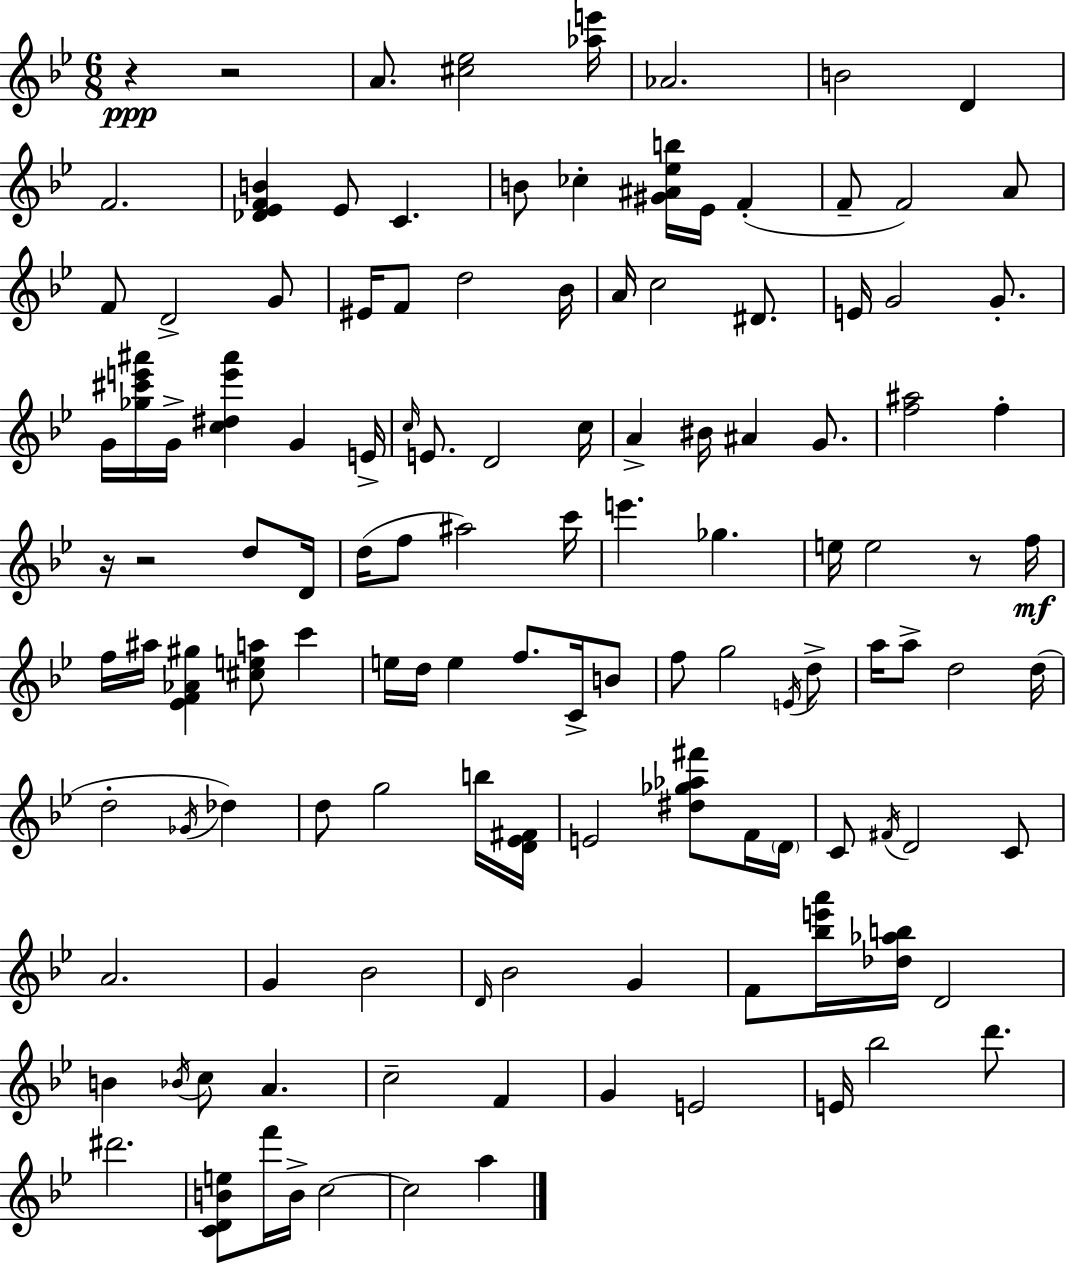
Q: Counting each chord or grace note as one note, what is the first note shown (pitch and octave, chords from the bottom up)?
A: A4